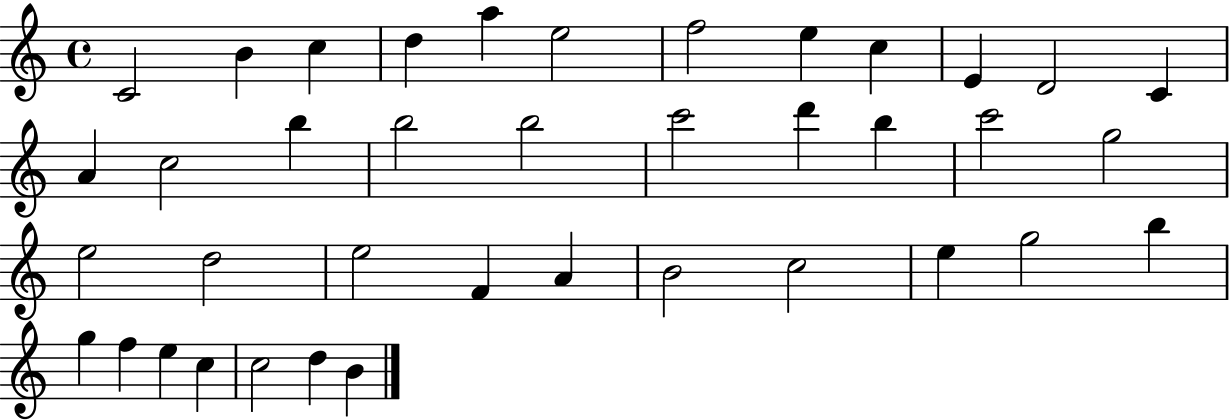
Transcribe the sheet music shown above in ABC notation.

X:1
T:
M:C
L:1/8
K:C
C4 B2 c2 | d2 a2 e4 | f4 e2 c2 | E2 D4 C2 |
A2 c4 b2 | b4 b4 | c'4 d'2 b2 | c'4 g4 |
e4 d4 | e4 F2 A2 | B4 c4 | e2 g4 b2 |
g2 f2 e2 c2 | c4 d2 B2 |]